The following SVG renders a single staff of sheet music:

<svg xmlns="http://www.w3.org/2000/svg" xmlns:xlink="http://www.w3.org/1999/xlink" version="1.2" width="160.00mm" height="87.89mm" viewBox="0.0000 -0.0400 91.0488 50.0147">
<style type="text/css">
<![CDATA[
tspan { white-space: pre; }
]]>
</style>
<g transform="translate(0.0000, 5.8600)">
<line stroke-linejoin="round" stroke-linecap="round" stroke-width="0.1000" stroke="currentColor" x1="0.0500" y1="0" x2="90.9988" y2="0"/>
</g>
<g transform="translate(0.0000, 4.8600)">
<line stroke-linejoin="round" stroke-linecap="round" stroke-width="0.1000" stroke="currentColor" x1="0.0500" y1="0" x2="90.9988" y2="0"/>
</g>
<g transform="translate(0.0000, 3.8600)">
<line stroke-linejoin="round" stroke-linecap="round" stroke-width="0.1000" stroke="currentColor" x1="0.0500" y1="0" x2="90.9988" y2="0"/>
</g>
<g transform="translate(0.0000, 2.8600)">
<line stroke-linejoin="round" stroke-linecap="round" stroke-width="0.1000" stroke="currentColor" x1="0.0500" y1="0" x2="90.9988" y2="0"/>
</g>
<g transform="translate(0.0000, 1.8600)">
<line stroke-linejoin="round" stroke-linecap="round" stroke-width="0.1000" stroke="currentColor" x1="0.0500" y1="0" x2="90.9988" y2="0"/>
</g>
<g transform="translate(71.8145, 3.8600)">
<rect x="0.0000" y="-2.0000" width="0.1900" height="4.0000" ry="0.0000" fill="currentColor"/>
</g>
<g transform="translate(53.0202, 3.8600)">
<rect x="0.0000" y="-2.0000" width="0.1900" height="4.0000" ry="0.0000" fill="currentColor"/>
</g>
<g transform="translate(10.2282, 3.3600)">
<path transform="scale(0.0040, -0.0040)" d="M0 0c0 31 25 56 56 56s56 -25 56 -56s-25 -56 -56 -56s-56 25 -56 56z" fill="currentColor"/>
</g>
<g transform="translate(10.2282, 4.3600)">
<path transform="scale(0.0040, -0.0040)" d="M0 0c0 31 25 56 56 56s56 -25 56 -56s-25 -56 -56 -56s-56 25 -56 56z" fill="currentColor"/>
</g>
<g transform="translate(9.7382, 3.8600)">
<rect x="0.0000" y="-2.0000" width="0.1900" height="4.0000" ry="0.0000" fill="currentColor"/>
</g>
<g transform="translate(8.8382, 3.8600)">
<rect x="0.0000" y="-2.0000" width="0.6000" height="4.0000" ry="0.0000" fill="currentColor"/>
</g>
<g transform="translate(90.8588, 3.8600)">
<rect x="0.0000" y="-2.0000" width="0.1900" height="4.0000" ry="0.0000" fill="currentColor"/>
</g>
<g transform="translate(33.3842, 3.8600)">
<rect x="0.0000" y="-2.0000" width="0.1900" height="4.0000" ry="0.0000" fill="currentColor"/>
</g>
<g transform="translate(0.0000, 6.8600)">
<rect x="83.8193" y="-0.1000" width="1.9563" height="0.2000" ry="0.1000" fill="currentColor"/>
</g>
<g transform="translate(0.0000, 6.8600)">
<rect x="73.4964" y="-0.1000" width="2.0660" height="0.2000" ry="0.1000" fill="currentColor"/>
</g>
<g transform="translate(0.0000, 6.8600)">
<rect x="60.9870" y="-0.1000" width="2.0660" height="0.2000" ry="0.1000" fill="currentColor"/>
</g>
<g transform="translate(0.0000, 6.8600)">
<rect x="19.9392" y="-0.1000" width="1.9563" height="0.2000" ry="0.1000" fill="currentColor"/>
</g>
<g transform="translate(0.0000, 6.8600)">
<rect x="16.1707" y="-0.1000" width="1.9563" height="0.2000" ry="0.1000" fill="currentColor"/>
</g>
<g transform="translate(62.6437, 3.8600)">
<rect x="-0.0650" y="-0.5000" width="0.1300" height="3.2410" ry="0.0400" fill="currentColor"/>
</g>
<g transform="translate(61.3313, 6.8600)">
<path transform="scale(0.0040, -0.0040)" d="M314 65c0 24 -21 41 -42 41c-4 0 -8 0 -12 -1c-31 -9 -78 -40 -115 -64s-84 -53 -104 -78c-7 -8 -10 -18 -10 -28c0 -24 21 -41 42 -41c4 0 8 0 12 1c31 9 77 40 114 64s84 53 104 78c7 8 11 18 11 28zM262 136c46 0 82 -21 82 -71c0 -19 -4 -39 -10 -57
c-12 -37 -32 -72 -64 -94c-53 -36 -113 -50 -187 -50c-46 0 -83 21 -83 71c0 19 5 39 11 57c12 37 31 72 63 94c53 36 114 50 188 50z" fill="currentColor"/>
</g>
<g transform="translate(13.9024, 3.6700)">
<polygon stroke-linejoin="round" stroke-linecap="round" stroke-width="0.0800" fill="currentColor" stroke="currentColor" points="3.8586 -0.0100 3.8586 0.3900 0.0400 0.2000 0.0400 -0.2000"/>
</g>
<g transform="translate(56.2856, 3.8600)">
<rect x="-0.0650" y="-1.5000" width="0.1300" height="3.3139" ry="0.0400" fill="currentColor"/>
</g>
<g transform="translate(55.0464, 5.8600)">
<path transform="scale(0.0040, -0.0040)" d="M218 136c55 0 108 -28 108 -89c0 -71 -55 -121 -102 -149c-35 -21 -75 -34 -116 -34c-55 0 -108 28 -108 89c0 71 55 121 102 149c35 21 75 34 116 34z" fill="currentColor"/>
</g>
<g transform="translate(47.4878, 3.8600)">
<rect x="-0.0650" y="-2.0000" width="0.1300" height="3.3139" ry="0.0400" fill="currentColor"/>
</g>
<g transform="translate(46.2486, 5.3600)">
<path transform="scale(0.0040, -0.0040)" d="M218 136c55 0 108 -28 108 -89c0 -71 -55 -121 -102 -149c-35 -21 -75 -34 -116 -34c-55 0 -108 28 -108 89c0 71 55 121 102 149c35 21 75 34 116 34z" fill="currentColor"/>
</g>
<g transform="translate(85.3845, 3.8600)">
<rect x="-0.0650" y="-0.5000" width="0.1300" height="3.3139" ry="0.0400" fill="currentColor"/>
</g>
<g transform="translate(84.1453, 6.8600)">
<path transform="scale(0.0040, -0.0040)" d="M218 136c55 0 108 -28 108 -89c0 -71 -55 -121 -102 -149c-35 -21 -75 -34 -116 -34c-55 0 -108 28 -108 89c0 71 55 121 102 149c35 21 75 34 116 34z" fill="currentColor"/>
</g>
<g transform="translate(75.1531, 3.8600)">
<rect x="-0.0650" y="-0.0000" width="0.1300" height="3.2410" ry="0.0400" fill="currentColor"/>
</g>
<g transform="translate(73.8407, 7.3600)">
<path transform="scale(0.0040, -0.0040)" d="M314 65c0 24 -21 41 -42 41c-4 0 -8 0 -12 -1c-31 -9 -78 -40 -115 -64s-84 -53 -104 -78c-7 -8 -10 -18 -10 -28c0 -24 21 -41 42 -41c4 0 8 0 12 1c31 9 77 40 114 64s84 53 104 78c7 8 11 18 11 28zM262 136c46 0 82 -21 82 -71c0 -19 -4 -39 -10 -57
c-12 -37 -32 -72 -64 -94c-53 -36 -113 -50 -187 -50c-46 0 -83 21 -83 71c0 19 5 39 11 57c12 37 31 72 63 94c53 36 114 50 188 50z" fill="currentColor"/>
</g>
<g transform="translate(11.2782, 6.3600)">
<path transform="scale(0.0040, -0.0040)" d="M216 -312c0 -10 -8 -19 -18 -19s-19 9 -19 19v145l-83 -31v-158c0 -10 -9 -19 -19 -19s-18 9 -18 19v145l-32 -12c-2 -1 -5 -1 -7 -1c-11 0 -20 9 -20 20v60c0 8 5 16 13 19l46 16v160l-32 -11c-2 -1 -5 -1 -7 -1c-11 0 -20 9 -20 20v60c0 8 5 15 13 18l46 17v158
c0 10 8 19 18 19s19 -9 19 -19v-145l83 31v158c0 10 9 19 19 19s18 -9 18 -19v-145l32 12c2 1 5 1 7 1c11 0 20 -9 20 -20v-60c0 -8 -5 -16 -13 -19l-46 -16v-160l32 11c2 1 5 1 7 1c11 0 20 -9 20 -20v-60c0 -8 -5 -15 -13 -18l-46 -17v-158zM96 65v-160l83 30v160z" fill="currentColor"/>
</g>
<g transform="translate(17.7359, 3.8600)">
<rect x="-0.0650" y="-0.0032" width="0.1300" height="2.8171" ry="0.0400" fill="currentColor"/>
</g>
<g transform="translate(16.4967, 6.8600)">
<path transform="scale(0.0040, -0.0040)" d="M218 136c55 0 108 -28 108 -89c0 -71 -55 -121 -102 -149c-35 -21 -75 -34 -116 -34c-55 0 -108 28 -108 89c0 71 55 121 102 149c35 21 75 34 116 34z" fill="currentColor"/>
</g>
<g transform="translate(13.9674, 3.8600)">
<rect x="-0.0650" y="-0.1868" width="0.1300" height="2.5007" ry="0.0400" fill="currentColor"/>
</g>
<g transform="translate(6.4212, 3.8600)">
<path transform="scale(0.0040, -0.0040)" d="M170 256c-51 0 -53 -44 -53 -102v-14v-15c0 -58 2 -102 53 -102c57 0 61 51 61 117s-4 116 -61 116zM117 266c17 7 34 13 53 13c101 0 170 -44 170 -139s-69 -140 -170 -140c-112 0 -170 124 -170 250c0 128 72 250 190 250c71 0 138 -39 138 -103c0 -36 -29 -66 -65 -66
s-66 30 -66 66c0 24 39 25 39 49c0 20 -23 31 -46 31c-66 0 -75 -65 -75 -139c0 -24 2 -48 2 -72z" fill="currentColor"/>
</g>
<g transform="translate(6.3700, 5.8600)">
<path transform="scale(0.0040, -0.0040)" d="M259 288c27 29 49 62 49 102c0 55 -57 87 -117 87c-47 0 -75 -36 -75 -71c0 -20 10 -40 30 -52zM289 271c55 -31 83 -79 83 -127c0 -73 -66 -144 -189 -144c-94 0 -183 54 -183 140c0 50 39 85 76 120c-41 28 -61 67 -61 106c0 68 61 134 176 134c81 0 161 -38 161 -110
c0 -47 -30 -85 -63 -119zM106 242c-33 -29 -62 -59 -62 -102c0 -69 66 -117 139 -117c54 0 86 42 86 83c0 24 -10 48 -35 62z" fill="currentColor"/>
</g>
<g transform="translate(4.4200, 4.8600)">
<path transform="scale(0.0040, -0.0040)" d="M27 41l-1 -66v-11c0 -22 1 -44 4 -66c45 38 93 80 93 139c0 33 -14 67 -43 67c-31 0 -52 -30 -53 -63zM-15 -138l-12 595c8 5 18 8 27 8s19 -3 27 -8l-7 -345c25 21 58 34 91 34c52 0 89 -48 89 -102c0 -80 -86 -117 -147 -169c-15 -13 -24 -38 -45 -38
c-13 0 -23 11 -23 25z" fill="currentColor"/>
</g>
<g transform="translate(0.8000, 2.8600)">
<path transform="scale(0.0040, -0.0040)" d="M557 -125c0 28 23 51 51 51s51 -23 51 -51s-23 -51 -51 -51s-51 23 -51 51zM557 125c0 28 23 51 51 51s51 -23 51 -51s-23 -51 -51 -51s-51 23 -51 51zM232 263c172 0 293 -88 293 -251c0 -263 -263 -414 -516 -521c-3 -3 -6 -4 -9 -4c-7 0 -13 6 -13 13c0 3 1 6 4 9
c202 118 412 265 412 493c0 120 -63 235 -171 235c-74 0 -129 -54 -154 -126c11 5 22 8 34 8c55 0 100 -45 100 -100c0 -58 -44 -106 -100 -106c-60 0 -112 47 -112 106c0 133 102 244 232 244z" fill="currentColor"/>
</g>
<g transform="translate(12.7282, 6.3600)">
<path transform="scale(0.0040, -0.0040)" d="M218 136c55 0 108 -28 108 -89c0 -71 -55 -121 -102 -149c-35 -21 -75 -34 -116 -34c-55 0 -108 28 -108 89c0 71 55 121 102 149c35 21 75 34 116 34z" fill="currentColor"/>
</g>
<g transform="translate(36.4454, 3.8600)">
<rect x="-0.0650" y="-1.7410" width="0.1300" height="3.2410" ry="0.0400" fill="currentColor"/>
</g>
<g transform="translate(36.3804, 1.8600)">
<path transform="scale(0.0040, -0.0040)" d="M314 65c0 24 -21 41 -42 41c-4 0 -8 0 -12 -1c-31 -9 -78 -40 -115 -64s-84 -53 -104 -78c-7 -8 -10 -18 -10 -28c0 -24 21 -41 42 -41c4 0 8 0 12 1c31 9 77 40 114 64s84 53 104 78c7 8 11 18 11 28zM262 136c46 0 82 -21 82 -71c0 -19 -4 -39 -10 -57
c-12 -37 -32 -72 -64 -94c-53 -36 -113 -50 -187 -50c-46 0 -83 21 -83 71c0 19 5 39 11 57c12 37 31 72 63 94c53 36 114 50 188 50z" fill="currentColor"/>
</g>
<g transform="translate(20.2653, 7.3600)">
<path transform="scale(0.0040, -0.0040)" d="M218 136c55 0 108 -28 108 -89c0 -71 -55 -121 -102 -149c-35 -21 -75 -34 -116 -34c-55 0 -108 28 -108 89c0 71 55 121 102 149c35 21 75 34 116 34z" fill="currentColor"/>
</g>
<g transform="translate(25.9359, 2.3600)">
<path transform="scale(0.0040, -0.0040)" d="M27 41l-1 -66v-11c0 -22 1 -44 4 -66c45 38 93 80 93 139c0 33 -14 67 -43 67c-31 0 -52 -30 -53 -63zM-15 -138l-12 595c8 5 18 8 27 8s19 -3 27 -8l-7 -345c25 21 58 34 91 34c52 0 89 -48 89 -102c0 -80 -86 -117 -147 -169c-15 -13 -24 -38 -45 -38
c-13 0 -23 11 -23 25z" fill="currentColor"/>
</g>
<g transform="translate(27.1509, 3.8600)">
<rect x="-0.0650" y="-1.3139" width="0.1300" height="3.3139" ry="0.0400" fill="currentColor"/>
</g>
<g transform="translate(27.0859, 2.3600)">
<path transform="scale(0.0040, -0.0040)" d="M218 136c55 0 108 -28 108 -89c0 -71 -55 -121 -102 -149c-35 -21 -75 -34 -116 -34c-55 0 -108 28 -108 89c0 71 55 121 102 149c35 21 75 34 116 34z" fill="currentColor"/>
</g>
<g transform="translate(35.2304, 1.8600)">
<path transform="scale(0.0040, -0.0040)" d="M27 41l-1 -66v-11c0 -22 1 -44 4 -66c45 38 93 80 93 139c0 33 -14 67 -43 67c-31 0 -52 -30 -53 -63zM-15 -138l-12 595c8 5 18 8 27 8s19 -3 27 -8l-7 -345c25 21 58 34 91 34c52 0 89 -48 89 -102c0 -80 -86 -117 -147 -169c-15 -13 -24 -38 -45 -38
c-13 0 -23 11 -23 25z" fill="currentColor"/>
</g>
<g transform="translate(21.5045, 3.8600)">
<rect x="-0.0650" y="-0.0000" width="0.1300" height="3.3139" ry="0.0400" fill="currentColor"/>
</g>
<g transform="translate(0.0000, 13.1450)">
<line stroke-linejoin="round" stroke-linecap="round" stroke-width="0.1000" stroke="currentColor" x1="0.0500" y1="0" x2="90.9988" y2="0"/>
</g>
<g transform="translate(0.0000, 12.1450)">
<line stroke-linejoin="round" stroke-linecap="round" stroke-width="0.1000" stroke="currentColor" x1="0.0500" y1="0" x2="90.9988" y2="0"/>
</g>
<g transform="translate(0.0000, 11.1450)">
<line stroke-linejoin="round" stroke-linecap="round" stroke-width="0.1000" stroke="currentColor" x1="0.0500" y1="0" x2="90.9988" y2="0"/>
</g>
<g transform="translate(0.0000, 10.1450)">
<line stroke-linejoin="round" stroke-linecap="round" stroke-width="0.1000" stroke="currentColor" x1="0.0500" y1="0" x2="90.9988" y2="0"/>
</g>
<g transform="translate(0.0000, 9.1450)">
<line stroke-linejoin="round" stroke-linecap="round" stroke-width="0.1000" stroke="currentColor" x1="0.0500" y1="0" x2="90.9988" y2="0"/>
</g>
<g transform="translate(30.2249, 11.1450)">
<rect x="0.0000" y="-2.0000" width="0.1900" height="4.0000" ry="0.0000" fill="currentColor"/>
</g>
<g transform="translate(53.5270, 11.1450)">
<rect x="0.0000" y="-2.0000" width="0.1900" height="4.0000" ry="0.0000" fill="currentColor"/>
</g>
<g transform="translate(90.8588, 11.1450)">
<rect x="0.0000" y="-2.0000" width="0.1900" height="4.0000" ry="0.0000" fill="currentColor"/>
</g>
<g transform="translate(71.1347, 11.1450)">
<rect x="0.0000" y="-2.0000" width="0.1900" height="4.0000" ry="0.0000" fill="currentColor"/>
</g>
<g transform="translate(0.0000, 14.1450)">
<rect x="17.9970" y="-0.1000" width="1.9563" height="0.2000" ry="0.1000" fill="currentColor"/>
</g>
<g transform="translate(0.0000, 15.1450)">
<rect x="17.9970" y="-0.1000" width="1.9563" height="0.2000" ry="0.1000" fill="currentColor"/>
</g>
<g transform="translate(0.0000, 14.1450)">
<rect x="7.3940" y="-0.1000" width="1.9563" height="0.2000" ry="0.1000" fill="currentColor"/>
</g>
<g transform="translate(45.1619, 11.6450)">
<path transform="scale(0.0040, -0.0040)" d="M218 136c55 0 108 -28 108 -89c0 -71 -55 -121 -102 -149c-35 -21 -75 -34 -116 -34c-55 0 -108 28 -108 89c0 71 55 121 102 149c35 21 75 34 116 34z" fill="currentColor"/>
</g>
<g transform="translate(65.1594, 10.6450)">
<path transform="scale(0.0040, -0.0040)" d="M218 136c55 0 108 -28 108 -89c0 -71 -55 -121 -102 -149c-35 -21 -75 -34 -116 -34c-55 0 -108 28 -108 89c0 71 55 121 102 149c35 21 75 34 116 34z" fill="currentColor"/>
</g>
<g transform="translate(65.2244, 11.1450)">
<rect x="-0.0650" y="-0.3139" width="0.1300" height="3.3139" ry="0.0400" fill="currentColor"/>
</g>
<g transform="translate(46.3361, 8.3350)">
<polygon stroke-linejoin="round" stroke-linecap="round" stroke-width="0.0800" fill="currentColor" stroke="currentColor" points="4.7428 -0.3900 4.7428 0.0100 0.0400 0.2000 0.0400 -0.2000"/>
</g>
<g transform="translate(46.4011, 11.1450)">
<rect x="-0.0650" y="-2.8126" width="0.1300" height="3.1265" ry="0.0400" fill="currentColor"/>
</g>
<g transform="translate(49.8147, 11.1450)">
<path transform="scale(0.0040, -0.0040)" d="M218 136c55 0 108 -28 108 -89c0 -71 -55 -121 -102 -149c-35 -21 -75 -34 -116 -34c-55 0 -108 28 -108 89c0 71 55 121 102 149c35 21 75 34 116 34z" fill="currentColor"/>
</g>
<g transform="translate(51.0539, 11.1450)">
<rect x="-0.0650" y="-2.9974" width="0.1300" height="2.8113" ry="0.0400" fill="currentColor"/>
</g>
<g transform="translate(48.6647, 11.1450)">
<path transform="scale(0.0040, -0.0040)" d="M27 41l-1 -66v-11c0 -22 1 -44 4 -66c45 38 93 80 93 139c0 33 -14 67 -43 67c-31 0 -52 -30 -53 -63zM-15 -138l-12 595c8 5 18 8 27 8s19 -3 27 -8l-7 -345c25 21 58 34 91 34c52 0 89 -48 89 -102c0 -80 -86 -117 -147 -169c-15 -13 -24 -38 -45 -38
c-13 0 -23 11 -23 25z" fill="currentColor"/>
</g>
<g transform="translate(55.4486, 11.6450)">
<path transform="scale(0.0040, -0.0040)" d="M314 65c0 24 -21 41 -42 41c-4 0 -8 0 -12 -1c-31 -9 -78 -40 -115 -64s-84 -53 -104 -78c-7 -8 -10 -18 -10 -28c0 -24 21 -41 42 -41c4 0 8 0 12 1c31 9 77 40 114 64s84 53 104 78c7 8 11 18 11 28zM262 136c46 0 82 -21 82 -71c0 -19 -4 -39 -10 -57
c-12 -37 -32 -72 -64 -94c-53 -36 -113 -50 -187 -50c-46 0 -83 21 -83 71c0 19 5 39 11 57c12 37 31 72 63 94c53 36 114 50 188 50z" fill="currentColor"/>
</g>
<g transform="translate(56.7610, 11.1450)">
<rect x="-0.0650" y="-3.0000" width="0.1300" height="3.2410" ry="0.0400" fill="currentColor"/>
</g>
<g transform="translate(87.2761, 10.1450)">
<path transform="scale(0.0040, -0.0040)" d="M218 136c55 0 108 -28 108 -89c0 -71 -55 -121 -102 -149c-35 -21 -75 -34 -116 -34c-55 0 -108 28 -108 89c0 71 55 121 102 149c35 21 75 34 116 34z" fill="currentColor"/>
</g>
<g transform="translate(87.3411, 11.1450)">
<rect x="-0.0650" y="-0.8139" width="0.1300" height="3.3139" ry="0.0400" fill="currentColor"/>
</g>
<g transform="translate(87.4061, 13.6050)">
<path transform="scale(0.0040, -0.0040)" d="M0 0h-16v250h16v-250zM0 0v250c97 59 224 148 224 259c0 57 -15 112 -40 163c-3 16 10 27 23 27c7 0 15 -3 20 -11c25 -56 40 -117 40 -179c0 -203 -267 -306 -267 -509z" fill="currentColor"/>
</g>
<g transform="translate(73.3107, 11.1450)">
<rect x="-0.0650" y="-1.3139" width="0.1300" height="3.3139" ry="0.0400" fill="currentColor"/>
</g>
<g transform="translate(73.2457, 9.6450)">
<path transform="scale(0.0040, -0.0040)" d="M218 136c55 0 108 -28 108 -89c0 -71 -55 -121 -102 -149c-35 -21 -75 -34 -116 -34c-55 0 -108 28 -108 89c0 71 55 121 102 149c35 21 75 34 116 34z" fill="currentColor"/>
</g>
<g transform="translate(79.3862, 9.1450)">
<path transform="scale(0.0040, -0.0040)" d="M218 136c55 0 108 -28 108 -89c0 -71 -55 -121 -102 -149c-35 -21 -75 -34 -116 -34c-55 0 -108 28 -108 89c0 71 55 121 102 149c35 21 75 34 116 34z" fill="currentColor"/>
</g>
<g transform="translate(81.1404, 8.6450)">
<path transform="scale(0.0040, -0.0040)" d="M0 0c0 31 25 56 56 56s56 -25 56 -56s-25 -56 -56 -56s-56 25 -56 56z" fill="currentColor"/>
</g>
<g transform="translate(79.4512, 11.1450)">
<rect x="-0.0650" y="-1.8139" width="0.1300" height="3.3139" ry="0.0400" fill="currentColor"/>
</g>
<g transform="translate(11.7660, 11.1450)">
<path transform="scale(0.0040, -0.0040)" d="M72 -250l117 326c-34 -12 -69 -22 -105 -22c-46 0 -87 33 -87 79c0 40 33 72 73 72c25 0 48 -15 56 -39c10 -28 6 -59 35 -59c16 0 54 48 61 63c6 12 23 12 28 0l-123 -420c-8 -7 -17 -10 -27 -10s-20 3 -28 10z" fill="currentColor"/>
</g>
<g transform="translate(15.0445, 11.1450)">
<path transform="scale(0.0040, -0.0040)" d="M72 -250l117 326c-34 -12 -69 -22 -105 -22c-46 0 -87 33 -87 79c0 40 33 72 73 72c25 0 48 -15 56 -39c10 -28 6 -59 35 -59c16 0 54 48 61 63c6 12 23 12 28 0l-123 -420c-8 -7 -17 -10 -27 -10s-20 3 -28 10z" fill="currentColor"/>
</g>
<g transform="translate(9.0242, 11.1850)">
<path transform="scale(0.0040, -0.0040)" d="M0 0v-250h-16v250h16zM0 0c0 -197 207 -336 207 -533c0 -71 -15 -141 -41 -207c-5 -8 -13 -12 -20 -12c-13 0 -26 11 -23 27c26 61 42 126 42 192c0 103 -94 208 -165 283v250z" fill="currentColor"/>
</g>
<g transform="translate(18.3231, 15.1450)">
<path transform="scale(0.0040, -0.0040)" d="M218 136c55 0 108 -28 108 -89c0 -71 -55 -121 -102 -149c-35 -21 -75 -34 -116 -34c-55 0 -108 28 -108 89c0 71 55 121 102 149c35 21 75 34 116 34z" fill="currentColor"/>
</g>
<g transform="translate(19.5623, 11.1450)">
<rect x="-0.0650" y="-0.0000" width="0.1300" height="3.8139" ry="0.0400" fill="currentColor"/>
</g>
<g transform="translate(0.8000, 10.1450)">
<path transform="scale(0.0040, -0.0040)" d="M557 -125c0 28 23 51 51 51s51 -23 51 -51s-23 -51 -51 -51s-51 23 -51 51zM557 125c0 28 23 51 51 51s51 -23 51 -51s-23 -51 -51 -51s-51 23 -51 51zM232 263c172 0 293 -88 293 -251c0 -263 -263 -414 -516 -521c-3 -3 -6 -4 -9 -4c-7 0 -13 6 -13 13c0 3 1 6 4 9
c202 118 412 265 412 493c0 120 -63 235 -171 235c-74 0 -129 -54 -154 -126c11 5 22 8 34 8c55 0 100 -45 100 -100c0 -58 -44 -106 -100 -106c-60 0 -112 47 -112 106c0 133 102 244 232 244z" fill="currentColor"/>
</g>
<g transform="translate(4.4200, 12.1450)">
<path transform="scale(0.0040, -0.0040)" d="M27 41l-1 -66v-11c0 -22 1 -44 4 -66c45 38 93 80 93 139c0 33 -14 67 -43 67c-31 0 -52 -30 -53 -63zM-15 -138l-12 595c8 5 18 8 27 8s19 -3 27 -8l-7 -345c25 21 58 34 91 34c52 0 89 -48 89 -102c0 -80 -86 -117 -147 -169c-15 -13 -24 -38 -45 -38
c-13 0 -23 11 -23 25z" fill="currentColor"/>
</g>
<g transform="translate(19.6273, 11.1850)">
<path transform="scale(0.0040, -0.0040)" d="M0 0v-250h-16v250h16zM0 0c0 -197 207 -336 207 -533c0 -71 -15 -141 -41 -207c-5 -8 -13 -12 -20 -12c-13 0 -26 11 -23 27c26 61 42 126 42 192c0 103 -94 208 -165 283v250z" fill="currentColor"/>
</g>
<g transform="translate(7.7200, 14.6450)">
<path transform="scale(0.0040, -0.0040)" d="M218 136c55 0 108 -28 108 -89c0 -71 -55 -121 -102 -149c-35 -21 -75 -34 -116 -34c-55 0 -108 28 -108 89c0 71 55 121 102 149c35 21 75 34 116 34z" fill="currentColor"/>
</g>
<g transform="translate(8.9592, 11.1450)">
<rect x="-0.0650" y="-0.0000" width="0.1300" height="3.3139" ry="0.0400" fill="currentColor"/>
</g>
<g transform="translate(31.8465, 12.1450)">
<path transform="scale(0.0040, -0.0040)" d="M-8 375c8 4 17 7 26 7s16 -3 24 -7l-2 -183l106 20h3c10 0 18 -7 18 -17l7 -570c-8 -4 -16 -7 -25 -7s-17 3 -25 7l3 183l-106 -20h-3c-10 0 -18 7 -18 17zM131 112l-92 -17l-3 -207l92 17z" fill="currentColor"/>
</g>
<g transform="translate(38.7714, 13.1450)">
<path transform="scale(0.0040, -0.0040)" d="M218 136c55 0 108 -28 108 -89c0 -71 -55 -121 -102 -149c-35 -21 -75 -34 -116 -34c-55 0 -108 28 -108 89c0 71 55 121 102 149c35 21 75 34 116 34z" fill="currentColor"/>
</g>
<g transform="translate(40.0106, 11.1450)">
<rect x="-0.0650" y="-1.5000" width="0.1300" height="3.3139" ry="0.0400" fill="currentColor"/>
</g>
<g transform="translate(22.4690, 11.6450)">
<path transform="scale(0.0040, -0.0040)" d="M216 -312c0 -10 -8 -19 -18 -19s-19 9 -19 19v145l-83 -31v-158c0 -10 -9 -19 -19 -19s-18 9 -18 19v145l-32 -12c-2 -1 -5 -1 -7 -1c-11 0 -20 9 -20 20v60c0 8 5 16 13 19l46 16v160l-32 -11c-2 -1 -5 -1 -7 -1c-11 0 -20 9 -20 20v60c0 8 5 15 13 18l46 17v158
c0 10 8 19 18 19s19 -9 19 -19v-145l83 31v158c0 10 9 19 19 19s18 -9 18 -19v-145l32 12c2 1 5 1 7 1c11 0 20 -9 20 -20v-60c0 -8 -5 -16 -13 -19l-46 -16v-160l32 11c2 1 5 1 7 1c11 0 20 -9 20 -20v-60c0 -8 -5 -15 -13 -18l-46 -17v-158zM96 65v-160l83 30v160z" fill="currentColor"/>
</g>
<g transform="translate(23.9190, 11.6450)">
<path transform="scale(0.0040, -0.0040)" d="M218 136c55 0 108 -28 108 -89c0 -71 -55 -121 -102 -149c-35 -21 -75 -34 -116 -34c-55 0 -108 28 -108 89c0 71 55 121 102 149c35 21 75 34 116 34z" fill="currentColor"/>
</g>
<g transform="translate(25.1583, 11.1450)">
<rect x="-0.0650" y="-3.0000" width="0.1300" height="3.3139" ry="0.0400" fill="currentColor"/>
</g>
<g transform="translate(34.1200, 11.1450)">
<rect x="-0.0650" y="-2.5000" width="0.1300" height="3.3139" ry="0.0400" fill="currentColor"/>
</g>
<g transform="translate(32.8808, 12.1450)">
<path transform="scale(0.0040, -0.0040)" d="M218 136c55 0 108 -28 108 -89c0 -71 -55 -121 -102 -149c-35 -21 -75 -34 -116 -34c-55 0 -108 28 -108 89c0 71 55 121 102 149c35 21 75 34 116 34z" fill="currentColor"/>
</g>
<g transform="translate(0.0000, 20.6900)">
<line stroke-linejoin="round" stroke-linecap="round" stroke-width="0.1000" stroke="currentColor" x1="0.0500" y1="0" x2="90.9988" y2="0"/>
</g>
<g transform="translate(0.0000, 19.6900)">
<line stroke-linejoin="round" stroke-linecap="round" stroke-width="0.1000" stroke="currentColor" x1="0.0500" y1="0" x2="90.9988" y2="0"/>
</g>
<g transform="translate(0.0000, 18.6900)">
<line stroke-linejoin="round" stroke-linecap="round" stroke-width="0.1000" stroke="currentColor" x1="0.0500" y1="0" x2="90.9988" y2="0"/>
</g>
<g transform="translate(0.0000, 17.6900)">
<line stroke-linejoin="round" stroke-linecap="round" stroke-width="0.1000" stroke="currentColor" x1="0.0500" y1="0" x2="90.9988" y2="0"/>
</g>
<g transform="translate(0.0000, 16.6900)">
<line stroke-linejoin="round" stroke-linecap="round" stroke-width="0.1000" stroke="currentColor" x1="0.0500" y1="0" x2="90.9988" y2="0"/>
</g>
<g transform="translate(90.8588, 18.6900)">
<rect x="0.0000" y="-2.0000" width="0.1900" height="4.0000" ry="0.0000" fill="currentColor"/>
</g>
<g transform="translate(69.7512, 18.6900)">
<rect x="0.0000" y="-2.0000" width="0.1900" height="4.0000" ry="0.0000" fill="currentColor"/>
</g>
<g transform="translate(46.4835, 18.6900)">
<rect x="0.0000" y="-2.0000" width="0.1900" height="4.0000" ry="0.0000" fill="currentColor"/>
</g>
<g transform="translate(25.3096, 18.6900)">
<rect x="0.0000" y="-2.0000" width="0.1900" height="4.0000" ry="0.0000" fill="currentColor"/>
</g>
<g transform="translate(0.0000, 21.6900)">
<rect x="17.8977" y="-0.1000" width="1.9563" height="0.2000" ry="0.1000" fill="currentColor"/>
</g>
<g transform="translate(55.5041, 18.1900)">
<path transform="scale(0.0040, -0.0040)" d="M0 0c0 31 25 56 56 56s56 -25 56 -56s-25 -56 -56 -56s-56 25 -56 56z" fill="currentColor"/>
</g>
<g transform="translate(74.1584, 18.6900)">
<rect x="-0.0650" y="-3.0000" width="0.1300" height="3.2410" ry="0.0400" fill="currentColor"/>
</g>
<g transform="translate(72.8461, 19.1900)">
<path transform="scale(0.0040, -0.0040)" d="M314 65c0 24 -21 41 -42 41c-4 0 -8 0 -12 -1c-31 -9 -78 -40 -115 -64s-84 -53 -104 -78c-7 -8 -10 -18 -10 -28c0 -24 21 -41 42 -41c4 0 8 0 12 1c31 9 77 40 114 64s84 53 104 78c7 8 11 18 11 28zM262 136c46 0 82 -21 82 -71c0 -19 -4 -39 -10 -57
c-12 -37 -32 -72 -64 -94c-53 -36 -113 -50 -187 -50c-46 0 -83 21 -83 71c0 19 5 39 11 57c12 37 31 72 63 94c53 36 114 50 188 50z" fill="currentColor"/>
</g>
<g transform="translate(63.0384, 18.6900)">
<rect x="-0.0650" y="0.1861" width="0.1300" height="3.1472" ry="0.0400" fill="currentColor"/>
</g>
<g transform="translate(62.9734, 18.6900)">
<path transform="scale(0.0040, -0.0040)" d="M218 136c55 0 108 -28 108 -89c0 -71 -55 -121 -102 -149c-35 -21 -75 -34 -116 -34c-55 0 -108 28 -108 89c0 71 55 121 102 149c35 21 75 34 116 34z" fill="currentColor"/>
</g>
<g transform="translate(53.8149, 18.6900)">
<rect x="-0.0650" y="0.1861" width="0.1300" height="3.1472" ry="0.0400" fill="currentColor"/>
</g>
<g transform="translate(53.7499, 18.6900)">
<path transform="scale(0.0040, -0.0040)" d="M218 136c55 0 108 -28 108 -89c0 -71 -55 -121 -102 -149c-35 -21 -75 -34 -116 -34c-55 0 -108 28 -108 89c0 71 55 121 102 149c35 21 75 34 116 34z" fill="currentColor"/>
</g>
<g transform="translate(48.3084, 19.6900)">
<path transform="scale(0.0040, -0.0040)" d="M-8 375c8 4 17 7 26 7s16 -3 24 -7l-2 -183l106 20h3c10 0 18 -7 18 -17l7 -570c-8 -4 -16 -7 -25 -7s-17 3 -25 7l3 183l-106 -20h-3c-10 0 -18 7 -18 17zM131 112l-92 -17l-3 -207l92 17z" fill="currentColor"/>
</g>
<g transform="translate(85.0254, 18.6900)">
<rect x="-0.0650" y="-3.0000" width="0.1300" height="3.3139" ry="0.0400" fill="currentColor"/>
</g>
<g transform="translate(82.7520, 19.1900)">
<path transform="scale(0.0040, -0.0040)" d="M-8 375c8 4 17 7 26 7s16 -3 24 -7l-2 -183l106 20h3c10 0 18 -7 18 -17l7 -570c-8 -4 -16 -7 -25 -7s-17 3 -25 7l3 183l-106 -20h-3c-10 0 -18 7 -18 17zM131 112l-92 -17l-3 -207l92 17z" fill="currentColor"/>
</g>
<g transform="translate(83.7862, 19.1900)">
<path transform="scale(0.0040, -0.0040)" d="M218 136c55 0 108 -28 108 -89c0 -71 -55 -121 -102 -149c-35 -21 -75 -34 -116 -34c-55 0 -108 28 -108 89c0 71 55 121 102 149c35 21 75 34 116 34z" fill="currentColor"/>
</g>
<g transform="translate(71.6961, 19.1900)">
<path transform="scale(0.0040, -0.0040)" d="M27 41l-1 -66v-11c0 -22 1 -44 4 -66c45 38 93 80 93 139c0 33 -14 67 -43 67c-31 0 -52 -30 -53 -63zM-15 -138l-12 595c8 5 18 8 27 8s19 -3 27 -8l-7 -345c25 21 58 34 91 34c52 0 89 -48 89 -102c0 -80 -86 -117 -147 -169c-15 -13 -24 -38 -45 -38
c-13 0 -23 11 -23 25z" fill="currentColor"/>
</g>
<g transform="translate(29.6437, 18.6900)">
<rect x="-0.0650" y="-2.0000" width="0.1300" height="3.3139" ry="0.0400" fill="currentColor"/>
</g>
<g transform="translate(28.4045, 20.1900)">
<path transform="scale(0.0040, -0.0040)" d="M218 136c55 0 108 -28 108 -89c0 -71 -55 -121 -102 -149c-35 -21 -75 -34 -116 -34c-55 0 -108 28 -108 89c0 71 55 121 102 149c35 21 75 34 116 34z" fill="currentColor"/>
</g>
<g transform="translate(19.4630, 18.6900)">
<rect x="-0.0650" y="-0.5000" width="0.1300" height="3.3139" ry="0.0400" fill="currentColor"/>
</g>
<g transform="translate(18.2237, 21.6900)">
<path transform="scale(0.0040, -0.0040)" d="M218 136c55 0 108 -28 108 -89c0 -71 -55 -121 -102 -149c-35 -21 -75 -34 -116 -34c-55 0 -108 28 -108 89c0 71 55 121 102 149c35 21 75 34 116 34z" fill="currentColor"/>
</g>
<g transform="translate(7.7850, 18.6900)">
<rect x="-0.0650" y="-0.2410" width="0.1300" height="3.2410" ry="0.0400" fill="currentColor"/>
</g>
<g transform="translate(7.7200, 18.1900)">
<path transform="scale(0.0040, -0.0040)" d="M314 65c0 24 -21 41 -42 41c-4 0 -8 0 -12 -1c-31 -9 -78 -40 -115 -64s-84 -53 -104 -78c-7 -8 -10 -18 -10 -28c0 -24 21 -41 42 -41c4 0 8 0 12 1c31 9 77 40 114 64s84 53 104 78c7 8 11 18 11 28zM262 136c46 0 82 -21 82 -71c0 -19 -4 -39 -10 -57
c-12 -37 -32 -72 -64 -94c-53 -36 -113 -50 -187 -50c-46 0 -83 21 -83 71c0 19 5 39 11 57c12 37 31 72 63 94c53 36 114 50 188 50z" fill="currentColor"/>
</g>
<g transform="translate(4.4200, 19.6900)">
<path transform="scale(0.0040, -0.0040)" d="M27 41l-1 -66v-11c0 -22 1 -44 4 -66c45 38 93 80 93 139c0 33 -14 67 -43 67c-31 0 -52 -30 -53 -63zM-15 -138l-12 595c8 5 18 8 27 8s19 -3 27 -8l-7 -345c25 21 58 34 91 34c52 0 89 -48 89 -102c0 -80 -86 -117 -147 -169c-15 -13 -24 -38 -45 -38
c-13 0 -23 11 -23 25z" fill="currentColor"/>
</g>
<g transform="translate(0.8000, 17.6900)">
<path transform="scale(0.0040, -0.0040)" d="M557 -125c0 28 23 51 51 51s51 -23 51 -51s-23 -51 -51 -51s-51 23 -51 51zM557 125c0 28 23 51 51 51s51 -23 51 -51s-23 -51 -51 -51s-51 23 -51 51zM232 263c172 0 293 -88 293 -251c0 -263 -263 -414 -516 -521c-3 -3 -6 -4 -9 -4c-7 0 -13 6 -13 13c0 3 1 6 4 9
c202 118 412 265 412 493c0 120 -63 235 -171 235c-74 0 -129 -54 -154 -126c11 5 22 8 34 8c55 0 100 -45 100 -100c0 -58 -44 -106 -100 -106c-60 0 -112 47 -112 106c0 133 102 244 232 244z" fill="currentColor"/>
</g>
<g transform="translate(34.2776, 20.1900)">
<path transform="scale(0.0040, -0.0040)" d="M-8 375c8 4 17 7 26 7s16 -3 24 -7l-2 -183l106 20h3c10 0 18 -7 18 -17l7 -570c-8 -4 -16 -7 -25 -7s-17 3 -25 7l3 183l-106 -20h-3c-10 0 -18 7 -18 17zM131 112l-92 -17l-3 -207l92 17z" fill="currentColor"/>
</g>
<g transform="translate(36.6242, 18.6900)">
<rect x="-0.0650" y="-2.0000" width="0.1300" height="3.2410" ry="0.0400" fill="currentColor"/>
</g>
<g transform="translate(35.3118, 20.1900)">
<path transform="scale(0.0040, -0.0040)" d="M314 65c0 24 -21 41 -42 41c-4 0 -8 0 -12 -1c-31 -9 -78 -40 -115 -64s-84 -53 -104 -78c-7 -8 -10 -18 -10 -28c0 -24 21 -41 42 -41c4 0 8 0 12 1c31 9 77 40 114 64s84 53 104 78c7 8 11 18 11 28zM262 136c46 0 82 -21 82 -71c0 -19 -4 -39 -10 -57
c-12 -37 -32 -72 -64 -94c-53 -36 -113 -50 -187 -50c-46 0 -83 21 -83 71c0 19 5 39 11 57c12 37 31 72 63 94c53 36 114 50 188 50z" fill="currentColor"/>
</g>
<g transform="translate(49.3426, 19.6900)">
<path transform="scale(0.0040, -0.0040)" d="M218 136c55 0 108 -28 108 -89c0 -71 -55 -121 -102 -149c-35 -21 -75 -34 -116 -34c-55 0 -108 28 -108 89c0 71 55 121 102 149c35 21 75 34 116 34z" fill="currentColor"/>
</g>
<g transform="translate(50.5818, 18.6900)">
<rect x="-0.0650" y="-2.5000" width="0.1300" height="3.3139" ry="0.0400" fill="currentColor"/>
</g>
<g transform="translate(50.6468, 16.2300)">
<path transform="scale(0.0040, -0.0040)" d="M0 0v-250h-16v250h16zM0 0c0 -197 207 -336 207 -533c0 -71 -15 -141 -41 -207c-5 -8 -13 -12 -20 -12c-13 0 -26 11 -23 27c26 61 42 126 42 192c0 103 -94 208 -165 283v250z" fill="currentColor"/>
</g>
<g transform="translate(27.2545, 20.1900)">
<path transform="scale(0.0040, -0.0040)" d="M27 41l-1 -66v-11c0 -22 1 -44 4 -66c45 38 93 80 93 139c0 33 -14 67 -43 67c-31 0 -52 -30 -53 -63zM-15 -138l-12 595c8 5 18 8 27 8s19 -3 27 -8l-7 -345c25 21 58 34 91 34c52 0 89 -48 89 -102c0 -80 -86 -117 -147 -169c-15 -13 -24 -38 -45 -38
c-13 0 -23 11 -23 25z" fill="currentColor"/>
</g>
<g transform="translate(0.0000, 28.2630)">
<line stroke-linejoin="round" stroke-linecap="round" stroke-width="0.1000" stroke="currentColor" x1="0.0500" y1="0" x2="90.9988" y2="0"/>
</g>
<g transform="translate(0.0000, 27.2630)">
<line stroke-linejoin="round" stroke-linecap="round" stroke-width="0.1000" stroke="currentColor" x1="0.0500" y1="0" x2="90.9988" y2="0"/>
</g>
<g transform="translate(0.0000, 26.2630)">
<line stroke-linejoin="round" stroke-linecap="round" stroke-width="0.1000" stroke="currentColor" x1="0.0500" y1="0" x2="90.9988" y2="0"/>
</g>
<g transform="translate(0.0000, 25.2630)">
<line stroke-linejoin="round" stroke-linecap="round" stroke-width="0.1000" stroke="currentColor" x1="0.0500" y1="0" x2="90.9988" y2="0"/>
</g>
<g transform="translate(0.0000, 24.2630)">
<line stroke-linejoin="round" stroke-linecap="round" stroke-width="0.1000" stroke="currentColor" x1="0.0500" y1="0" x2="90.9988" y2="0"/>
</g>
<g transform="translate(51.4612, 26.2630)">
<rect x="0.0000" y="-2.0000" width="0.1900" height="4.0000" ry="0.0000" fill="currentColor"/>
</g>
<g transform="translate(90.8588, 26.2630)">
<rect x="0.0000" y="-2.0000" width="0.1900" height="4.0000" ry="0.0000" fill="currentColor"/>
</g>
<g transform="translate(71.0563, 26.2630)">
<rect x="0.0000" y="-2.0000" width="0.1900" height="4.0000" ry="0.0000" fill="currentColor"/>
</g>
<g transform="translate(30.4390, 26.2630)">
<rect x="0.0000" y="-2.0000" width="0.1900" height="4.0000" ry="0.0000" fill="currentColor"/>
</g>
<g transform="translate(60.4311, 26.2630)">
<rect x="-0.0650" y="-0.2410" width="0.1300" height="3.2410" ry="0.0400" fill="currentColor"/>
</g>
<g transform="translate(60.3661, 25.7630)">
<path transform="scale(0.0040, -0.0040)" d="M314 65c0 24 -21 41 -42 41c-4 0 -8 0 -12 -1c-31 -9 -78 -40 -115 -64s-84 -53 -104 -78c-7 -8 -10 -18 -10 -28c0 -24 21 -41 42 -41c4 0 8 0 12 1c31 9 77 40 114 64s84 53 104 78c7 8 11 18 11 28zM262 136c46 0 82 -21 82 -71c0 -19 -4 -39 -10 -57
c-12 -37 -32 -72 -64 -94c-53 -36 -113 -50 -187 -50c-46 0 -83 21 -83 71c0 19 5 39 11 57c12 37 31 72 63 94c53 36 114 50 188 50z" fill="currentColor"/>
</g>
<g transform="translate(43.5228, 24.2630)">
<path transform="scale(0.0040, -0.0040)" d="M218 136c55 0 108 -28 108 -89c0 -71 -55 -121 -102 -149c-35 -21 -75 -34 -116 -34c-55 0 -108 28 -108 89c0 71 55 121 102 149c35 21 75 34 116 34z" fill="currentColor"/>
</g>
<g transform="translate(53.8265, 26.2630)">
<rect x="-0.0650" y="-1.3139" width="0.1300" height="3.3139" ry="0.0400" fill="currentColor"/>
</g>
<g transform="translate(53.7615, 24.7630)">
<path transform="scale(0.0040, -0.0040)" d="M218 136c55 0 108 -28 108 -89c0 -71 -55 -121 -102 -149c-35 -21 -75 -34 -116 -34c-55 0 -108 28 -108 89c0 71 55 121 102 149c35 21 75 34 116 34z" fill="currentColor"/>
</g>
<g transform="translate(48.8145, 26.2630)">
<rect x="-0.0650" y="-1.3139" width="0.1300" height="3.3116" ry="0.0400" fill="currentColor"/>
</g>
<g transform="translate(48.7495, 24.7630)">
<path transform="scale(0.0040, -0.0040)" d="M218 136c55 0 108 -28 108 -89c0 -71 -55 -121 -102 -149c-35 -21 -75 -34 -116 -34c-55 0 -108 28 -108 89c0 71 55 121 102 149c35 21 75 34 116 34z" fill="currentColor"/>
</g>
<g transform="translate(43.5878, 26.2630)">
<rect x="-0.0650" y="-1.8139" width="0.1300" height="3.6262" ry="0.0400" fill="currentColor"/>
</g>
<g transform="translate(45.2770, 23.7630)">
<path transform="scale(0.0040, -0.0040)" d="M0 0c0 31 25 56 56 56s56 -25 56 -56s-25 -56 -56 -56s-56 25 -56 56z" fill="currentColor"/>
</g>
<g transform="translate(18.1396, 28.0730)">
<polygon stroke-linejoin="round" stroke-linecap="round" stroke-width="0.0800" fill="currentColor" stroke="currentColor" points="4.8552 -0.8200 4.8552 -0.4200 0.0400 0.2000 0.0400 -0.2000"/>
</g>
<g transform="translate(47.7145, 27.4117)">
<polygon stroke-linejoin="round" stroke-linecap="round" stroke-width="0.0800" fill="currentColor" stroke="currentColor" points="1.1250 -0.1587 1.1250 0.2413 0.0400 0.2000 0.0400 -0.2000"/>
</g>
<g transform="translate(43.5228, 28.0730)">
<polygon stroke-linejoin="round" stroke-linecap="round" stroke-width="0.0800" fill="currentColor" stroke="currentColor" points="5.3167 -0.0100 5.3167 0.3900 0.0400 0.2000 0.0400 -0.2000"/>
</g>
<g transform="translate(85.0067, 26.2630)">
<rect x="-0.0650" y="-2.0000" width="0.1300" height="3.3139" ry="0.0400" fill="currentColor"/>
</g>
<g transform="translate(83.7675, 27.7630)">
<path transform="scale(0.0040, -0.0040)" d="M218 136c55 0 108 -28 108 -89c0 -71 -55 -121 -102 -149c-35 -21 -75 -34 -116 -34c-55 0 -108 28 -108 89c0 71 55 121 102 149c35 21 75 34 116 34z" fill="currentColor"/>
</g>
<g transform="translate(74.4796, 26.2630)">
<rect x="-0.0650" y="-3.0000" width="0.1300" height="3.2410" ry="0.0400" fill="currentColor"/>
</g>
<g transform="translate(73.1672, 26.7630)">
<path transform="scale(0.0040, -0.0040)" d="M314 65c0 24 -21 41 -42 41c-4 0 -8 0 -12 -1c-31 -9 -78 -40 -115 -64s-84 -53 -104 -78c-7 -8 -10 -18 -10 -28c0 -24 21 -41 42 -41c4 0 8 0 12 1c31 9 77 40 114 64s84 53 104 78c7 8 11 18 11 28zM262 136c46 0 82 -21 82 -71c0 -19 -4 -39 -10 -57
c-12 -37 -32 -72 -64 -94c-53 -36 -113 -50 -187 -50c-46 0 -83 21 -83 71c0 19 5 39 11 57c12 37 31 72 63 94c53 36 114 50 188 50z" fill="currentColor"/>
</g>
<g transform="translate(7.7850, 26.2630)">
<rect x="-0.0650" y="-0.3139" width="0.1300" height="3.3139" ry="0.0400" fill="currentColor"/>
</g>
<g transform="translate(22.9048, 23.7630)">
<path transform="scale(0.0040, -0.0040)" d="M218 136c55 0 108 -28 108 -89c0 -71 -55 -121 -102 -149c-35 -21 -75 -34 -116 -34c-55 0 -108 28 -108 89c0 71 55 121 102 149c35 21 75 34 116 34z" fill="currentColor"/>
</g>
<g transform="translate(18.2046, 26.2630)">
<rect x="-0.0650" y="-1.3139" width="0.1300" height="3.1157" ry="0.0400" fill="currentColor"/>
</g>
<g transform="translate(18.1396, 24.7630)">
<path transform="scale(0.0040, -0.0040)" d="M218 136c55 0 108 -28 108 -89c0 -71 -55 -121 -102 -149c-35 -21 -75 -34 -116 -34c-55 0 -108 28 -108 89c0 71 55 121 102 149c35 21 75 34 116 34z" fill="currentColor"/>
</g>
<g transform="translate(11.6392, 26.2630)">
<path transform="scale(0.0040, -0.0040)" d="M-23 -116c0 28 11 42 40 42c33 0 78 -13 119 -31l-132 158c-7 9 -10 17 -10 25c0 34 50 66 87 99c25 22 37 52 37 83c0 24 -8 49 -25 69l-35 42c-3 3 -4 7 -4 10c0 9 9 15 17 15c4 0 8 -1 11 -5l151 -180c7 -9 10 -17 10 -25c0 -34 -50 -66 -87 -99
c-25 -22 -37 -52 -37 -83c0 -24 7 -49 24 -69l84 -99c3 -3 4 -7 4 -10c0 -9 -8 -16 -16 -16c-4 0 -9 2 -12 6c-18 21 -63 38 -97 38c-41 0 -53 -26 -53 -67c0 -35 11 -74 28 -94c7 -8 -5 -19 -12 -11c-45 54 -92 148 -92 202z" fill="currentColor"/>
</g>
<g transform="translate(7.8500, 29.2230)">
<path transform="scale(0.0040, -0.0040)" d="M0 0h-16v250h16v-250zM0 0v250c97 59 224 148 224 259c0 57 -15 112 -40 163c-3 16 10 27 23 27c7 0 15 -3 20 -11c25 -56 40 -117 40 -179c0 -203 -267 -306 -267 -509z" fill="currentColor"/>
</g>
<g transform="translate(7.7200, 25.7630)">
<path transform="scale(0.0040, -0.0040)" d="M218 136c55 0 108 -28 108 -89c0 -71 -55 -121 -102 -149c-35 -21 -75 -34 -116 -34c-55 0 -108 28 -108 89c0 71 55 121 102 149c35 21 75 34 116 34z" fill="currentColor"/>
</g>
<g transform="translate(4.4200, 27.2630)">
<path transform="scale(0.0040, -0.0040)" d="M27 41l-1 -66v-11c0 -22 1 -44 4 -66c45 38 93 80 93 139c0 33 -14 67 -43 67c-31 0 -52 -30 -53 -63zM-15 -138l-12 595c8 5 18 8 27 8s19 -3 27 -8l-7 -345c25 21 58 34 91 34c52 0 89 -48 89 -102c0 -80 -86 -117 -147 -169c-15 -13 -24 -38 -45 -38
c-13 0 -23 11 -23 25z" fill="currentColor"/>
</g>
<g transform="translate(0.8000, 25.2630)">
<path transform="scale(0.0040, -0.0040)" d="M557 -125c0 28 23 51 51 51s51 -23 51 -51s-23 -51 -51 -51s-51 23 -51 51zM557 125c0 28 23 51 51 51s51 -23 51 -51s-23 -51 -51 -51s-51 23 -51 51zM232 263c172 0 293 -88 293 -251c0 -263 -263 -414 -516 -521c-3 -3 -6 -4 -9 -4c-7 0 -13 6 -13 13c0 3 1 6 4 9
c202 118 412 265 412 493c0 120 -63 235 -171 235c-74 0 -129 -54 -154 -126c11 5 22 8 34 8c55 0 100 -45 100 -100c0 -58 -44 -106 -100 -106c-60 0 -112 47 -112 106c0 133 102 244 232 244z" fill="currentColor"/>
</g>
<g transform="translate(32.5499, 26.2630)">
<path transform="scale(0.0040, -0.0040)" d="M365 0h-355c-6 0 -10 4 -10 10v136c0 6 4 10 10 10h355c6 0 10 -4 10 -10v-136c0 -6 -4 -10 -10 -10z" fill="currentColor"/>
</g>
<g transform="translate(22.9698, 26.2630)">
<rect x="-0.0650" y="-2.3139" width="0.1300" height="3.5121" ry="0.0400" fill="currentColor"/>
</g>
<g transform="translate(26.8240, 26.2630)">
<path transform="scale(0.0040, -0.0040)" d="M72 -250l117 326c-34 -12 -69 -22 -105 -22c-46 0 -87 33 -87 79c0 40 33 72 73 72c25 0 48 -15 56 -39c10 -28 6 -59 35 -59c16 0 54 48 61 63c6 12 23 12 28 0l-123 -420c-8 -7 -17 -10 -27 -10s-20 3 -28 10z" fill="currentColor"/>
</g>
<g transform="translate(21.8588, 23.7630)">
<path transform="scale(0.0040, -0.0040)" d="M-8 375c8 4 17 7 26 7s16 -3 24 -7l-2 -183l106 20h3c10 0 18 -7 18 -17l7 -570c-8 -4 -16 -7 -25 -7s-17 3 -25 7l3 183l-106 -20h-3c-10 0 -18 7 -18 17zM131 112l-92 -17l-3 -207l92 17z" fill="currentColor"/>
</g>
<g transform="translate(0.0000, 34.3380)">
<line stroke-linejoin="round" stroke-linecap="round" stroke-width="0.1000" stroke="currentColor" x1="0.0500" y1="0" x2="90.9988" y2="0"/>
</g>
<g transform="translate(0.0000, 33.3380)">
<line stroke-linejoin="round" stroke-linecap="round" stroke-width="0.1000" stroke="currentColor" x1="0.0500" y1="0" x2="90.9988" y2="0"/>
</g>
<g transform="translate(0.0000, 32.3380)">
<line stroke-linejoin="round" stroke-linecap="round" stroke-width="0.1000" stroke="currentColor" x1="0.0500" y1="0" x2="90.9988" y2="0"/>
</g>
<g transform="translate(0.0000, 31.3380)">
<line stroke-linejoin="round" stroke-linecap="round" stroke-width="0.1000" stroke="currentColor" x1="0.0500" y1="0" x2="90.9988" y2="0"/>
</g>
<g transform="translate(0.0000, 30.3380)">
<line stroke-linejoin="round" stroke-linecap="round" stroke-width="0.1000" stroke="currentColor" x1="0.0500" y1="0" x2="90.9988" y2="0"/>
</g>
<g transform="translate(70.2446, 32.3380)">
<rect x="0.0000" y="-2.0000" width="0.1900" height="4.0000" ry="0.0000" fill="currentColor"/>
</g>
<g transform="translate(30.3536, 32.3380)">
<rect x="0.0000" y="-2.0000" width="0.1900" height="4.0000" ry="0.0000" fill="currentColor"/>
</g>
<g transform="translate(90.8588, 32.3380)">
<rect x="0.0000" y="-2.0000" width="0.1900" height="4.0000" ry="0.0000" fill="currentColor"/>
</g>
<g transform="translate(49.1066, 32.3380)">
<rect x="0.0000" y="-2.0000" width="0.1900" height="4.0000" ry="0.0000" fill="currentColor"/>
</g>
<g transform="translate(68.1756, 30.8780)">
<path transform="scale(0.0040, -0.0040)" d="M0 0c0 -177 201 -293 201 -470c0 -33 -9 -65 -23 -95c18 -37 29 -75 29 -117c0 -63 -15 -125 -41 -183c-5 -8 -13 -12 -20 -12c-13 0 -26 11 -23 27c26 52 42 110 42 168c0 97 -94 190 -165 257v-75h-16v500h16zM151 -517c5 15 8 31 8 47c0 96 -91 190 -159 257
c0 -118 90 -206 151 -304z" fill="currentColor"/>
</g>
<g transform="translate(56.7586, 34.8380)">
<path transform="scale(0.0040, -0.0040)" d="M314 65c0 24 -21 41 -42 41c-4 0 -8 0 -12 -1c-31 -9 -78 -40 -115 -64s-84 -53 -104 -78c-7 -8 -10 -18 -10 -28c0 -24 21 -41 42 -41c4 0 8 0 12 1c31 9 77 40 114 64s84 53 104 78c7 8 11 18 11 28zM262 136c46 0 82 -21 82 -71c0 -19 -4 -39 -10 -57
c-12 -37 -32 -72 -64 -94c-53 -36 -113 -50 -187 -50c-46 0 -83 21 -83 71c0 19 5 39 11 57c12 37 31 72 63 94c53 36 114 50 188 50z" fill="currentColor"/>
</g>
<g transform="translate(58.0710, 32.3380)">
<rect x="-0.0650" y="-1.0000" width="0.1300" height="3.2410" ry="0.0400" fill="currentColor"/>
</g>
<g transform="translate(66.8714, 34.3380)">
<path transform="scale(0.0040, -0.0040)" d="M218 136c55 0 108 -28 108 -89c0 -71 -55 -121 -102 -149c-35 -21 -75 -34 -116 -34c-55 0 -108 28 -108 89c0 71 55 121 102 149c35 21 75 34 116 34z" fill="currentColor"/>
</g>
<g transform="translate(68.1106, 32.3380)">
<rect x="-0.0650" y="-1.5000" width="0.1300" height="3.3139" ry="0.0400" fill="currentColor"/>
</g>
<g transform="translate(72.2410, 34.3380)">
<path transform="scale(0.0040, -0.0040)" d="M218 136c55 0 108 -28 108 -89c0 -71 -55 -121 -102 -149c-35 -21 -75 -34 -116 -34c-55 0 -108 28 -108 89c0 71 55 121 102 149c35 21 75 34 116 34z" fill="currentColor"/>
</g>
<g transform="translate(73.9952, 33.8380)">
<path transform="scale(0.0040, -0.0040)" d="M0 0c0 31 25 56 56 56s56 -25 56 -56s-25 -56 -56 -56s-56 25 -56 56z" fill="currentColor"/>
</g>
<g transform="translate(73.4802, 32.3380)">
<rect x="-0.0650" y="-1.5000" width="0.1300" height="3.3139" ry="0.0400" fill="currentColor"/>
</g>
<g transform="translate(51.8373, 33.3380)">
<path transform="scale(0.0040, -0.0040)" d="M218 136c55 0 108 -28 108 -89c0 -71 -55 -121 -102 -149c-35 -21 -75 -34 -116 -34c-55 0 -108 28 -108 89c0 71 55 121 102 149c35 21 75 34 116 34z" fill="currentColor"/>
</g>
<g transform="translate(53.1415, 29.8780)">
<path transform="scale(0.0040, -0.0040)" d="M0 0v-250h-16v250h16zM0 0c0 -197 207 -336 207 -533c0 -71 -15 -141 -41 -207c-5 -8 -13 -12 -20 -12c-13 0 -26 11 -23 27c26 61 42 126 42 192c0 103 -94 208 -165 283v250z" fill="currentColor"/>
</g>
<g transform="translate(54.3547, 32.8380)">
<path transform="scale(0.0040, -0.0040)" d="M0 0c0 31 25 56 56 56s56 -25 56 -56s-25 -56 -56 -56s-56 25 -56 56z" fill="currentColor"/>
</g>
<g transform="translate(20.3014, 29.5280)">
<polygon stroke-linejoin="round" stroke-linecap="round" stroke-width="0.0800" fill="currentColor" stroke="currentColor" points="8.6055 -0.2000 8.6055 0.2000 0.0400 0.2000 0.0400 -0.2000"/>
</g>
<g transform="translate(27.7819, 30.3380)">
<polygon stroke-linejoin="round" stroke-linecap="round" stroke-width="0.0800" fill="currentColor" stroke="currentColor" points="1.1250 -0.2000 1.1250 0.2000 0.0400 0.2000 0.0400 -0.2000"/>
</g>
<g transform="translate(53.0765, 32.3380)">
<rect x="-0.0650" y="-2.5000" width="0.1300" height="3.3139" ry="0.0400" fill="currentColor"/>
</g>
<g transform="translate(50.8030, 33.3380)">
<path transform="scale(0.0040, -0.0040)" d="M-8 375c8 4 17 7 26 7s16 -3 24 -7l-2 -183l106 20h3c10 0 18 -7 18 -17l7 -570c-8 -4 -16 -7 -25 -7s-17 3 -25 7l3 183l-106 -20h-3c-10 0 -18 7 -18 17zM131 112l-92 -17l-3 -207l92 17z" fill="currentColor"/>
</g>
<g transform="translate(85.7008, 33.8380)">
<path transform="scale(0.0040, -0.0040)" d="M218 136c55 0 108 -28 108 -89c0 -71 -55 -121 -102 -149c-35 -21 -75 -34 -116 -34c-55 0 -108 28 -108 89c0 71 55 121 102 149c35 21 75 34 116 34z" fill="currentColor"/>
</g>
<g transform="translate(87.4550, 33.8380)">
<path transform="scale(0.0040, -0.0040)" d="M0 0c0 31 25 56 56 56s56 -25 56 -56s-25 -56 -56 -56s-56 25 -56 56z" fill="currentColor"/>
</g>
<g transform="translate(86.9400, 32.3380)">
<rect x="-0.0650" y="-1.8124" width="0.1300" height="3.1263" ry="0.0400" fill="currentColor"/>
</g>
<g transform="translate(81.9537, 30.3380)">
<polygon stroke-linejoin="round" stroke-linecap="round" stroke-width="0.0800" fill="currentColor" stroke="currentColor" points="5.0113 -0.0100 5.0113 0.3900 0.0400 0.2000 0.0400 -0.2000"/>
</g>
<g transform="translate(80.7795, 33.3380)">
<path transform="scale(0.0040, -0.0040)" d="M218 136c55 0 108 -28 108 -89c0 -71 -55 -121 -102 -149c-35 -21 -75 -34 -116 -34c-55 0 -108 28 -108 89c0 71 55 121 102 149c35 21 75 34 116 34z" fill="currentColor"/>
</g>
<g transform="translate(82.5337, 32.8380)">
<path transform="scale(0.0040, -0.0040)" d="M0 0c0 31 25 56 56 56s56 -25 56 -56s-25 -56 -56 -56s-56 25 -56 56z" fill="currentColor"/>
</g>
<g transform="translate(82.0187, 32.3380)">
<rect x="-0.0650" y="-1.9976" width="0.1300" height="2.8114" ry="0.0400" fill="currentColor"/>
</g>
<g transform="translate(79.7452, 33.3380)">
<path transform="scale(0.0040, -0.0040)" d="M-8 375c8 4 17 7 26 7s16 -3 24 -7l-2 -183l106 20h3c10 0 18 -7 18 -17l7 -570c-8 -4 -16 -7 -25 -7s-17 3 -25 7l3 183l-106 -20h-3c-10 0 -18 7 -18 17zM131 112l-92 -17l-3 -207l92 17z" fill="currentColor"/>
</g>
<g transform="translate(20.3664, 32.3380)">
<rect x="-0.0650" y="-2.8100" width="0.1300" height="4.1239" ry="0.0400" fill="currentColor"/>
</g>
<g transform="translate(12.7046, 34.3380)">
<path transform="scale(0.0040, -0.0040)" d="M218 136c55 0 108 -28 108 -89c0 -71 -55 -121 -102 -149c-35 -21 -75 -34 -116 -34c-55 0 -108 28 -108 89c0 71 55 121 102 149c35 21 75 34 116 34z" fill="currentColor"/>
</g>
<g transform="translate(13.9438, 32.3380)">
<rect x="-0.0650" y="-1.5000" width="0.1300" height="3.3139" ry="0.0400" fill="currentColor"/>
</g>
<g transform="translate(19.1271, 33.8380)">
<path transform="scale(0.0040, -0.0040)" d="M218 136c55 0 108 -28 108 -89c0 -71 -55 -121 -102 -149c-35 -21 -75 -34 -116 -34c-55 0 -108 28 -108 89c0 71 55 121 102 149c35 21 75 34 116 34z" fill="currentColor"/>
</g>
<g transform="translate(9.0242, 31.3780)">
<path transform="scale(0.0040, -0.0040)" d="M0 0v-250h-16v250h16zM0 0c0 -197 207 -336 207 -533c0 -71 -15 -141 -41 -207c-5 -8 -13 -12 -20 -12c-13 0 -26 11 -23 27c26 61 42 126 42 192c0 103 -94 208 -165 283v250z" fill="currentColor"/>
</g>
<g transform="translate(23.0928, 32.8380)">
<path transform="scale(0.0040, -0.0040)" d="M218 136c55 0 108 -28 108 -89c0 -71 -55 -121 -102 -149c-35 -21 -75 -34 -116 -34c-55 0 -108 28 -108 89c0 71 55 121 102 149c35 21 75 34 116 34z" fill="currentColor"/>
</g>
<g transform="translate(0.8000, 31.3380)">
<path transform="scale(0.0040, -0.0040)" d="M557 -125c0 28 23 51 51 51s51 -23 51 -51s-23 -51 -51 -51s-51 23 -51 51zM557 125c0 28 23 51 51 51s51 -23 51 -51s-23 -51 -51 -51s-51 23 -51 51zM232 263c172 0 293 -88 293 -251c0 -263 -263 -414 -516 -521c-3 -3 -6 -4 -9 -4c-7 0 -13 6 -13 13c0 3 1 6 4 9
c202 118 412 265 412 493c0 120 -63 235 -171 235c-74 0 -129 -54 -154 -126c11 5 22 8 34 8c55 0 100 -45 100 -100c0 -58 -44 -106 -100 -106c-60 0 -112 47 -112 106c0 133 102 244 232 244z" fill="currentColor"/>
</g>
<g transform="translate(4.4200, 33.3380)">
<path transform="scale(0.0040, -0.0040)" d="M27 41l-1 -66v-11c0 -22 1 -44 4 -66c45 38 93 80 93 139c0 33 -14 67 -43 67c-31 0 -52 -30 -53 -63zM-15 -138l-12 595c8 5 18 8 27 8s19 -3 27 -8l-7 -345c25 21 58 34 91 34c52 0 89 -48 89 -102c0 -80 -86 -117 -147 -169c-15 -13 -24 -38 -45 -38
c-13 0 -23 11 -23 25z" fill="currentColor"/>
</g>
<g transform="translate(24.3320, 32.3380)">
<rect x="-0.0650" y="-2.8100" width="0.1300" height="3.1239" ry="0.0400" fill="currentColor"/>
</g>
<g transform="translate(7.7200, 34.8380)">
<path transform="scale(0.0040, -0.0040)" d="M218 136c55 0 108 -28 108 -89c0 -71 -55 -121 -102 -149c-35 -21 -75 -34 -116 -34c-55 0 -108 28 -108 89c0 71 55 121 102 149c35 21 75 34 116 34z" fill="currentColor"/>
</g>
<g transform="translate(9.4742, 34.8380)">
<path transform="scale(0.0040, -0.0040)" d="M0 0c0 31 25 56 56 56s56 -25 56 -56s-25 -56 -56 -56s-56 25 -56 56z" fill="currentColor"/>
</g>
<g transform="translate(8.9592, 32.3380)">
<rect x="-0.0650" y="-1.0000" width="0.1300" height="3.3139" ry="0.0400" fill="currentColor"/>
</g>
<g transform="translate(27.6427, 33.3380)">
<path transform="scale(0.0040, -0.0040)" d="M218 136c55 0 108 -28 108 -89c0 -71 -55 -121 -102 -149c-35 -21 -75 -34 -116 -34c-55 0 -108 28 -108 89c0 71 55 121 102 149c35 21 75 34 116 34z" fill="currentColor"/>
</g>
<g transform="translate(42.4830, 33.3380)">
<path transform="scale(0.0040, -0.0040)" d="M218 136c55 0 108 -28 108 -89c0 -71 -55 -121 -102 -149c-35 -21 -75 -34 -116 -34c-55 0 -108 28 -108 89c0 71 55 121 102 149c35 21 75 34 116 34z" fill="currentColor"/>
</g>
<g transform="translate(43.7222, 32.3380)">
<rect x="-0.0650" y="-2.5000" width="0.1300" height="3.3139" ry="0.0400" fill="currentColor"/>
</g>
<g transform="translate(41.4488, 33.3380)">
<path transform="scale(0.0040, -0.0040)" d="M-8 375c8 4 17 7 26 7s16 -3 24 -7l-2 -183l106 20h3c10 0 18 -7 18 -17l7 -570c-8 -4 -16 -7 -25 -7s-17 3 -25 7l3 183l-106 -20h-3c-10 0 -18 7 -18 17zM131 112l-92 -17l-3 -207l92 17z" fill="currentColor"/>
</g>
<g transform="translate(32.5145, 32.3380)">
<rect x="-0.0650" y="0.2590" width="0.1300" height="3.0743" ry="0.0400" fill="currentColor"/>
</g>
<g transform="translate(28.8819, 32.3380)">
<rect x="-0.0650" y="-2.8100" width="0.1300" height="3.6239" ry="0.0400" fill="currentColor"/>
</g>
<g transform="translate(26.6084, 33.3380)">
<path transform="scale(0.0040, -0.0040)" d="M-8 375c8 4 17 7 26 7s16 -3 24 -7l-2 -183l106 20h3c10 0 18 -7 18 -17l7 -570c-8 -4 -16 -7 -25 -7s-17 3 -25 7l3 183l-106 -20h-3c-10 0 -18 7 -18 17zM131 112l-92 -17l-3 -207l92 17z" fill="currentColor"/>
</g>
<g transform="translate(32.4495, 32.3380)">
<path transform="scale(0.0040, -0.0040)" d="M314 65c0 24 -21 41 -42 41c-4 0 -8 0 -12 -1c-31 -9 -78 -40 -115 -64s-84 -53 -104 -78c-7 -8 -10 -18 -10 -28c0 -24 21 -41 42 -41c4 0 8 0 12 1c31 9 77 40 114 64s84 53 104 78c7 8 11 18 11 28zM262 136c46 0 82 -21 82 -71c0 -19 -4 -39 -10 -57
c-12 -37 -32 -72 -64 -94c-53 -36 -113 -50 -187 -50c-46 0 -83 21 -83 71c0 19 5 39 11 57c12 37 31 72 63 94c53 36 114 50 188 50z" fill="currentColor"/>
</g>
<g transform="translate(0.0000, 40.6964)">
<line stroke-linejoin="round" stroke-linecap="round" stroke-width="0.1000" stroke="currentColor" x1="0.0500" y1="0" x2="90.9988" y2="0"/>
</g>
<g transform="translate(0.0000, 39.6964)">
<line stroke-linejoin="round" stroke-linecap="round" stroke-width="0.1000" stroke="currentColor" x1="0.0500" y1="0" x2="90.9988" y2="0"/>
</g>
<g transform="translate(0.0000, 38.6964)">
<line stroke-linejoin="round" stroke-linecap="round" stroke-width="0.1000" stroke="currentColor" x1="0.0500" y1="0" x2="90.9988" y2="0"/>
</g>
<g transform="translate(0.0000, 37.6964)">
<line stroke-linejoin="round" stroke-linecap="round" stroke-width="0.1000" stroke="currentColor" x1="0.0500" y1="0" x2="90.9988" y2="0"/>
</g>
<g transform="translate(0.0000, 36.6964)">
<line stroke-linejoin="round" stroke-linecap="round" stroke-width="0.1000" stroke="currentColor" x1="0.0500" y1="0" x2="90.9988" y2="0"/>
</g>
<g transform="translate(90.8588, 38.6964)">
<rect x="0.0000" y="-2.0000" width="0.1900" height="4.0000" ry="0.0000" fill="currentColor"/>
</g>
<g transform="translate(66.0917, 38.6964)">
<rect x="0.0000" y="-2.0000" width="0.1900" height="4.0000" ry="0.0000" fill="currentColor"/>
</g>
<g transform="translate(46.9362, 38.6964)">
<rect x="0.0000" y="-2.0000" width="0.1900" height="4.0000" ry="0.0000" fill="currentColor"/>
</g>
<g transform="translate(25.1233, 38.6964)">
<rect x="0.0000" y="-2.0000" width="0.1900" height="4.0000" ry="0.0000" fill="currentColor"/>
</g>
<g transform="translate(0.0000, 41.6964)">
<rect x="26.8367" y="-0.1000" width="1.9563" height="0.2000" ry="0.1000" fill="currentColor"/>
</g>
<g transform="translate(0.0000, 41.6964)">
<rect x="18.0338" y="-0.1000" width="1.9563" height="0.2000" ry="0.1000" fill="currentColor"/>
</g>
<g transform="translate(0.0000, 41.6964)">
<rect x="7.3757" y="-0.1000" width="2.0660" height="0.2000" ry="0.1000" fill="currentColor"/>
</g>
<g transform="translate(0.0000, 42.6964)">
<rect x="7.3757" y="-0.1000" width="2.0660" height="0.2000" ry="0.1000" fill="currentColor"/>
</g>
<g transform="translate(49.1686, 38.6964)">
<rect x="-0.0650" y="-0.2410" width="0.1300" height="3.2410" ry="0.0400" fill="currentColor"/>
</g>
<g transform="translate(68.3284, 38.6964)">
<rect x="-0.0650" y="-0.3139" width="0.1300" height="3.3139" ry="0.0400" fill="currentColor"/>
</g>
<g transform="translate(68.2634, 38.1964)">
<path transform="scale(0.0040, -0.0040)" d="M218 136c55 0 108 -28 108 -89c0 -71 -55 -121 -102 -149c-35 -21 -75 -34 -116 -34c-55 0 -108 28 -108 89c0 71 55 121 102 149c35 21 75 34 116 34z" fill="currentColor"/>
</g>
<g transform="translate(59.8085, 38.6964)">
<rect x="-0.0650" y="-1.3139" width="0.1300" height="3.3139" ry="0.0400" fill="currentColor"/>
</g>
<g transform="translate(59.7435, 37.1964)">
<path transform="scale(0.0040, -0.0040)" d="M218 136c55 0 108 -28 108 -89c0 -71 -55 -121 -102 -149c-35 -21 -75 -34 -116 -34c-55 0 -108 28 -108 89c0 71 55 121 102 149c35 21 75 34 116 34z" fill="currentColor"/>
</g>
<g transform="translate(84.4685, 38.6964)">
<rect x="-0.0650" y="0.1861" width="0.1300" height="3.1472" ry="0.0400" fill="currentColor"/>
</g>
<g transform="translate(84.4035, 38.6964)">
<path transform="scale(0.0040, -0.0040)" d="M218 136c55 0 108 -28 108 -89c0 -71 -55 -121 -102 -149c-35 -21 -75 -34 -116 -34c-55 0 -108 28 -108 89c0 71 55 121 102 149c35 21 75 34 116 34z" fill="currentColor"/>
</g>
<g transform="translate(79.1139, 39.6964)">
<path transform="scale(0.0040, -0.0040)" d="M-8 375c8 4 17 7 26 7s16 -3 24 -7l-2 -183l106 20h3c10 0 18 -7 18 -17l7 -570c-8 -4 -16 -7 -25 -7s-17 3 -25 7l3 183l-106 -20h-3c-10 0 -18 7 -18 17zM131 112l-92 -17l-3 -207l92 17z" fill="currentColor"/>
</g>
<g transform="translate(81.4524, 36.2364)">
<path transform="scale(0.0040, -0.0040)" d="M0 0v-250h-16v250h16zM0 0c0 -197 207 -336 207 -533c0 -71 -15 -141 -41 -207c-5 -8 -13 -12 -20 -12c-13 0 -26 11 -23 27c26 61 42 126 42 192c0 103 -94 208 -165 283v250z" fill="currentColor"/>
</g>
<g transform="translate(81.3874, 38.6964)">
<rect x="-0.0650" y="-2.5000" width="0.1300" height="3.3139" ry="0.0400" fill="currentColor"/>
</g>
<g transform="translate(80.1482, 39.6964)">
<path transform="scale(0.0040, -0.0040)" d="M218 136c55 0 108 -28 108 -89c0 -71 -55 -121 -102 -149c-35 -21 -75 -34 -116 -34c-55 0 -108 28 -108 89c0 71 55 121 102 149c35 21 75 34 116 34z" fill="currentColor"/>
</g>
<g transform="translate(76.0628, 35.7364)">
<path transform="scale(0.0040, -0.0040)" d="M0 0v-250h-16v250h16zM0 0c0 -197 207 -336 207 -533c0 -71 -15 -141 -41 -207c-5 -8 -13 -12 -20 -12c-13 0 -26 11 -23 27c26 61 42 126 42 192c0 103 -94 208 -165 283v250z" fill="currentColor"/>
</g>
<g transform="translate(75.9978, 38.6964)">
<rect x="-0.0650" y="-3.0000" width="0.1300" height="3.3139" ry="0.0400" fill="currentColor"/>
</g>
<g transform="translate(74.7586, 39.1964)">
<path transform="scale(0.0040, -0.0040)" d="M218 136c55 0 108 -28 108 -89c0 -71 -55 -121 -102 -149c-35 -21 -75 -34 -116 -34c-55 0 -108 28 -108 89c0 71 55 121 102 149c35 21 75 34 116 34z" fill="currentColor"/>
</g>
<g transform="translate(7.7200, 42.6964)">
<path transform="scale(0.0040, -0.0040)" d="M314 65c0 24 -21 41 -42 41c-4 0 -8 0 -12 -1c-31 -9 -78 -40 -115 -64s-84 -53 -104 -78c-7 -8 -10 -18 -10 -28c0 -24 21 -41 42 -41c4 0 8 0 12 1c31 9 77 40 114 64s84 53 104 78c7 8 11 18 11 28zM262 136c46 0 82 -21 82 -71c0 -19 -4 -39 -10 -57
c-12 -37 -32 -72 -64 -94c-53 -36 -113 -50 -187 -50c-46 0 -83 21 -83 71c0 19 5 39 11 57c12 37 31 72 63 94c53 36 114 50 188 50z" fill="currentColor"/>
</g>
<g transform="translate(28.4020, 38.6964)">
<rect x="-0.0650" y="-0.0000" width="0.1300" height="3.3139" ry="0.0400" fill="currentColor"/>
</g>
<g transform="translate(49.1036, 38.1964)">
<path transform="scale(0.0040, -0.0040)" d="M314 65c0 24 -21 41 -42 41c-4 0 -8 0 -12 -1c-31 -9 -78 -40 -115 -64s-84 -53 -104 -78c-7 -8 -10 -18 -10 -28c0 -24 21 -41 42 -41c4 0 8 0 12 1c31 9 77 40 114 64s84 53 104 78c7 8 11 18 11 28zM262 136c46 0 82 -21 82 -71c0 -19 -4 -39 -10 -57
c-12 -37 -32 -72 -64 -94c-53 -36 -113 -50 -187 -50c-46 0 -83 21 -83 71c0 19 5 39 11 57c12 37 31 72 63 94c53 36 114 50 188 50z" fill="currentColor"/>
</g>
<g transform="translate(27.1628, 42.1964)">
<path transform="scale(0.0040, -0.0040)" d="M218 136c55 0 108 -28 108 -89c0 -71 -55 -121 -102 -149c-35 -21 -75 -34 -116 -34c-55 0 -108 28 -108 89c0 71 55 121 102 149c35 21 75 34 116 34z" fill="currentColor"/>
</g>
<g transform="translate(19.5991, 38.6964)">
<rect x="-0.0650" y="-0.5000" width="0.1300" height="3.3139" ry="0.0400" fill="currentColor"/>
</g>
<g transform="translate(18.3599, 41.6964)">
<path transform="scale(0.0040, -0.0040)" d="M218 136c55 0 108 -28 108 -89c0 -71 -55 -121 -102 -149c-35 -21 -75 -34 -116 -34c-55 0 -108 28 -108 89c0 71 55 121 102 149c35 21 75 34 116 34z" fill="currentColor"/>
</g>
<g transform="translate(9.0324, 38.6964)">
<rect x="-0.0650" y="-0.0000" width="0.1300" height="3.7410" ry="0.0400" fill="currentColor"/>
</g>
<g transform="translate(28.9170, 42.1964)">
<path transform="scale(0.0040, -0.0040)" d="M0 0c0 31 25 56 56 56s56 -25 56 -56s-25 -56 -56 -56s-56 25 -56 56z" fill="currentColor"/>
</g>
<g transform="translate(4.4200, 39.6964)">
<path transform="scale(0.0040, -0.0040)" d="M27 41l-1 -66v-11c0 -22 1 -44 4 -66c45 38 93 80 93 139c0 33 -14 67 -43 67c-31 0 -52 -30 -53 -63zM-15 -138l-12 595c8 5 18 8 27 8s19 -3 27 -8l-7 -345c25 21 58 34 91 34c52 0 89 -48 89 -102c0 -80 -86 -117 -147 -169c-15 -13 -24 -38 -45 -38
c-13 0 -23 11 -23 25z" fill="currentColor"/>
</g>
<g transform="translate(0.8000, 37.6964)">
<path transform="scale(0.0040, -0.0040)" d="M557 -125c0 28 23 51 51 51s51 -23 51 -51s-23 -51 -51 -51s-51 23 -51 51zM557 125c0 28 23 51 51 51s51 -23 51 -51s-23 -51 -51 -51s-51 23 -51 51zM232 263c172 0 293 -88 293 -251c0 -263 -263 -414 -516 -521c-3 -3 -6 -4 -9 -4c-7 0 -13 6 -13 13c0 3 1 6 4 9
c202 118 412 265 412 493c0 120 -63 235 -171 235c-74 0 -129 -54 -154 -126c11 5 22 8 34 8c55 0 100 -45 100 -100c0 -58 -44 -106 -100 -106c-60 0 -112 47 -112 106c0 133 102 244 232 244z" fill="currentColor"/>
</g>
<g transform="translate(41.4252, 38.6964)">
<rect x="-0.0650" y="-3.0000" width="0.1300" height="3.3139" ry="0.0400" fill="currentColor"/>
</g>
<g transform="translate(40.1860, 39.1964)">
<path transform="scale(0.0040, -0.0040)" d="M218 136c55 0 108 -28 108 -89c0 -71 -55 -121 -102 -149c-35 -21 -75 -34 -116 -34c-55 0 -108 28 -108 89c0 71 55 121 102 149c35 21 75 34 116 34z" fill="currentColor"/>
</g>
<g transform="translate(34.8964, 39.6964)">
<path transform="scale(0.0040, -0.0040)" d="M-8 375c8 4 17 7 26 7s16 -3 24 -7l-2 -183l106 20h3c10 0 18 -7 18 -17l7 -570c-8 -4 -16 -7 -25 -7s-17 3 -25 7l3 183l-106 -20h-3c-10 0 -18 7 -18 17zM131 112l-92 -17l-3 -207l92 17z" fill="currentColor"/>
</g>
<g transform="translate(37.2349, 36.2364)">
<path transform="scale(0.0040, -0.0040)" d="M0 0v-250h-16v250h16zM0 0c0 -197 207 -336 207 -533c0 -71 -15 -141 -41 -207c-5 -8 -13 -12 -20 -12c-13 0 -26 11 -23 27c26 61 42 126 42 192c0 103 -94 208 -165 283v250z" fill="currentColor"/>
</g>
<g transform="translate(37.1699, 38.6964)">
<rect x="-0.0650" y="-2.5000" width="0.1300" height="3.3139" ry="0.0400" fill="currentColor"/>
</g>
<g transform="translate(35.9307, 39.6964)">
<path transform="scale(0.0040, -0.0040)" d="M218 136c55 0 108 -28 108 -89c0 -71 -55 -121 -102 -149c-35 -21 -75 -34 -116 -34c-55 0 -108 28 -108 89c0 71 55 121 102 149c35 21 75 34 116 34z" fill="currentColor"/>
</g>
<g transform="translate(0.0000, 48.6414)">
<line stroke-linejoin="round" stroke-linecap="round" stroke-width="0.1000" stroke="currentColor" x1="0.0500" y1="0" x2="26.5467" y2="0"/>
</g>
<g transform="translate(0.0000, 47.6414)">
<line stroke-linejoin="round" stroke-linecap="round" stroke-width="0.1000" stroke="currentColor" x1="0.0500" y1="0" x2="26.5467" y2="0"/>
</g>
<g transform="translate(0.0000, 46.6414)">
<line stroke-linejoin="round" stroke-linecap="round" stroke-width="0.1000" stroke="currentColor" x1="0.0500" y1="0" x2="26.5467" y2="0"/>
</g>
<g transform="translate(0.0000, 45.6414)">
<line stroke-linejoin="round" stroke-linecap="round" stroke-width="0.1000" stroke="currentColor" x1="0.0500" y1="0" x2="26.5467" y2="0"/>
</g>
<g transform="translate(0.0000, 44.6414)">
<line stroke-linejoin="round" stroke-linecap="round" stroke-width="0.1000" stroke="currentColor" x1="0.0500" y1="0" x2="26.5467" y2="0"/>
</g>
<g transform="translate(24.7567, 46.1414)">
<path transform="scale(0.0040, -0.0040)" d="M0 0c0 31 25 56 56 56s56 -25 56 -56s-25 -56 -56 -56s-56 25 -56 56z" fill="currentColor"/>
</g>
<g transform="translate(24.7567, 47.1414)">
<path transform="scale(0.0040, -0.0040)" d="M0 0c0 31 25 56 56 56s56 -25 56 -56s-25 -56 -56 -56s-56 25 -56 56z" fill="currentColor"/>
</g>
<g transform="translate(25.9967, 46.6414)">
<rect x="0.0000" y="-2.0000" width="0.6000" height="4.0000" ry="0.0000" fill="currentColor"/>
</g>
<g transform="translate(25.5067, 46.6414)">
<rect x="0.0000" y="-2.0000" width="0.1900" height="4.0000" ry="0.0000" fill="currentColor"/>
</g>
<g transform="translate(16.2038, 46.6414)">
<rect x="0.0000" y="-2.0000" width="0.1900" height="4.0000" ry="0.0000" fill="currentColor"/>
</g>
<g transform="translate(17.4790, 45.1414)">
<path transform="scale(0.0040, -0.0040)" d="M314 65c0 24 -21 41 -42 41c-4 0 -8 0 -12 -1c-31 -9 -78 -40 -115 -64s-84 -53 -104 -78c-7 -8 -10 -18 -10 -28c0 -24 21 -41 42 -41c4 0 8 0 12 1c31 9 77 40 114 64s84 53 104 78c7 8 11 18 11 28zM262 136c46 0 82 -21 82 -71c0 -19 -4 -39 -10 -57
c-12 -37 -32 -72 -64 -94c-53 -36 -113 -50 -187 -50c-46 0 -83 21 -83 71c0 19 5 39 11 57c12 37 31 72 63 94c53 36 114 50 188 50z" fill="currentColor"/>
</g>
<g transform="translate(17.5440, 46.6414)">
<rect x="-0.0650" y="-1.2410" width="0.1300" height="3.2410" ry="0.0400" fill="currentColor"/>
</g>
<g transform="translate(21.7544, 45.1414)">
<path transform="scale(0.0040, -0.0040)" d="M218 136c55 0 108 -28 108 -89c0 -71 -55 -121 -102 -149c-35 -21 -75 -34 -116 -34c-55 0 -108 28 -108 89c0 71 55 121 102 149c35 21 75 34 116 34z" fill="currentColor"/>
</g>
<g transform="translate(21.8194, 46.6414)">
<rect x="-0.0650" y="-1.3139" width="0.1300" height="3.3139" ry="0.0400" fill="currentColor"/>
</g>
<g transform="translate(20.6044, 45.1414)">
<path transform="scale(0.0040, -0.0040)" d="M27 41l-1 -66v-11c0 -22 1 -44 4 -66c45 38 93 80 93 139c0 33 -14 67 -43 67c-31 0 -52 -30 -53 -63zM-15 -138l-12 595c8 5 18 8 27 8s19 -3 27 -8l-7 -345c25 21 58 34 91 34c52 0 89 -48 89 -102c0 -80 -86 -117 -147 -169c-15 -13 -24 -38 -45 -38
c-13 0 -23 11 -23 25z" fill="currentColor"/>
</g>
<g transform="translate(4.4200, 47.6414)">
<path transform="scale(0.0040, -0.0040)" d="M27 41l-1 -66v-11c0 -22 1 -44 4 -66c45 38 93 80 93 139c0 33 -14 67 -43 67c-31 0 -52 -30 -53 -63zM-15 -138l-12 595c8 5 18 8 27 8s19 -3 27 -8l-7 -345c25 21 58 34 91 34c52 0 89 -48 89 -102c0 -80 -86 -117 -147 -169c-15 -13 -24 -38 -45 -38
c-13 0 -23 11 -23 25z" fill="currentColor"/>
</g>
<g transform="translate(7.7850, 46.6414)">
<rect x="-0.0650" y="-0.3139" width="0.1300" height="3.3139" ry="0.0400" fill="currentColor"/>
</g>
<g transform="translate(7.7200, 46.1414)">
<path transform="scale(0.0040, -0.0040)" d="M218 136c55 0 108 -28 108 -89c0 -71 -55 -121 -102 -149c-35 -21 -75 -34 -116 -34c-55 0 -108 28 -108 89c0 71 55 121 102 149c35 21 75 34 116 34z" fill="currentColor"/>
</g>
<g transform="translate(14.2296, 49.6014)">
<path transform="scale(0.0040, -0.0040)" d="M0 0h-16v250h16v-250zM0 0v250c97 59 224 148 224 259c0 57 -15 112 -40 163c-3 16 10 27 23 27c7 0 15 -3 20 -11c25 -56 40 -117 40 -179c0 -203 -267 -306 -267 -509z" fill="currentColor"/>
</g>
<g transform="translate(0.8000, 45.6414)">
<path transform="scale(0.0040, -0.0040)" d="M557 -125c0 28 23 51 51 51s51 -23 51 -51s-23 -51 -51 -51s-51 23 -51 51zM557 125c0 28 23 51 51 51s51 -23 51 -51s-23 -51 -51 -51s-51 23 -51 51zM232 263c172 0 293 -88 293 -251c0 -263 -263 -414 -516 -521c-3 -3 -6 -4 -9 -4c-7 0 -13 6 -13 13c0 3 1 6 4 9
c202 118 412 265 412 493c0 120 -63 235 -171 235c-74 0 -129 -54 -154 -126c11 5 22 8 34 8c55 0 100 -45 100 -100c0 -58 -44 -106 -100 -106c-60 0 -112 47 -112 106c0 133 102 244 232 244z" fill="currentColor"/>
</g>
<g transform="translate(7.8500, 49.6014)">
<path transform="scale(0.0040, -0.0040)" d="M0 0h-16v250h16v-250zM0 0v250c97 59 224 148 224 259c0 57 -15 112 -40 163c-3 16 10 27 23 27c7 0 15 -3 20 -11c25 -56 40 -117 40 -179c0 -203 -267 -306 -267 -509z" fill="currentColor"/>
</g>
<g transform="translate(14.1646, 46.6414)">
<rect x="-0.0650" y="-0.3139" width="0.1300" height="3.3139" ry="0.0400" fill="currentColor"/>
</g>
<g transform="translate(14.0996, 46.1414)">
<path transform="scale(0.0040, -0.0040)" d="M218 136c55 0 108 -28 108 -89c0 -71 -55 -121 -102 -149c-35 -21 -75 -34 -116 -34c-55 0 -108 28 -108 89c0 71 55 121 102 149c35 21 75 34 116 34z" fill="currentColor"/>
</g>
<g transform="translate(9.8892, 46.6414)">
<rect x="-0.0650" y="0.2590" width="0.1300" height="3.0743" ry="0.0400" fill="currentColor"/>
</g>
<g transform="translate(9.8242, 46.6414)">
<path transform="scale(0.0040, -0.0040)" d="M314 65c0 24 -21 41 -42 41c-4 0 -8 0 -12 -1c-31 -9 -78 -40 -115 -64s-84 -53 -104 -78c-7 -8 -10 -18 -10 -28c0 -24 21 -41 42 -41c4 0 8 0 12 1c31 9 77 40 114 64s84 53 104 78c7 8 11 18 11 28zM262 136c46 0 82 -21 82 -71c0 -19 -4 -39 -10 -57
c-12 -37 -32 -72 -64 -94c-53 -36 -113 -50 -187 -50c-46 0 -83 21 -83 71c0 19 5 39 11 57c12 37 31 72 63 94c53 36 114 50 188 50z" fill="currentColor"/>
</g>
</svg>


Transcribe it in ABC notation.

X:1
T:
M:6/8
L:1/8
K:F clef=bass
|: ^F,, E,, D,,2 _G,2 | _A,4 =A,,2 | G,,2 E,,4 | D,,4 E,,2 |
D,, z z C,, ^C,2 | =B,,2 G,,2 C, _D, | C,4 E,2 | G,2 A,3 F, |
E,4 E,,2 | _A,,2 =A,,4 | =B,, D,3 D,2 | _C,4 =C,2 |
E, z2 G, =B, z | z4 A,3/2 G,/2 | G,2 E,4 | C,4 A,,2 |
F,,3/2 G,,2 A,, C, =B,,/2 | D,4 =B,,2 | =B,,3/2 F,,4 G,,/2 | G,,3 =B,,3/2 A,,3/2 |
C,,4 E,,2 | D,,3 =B,, C,2 | E,4 G,2 | E,2 C, =B,, D,2 |
E, D,4 E, | G,4 _G,2 :|